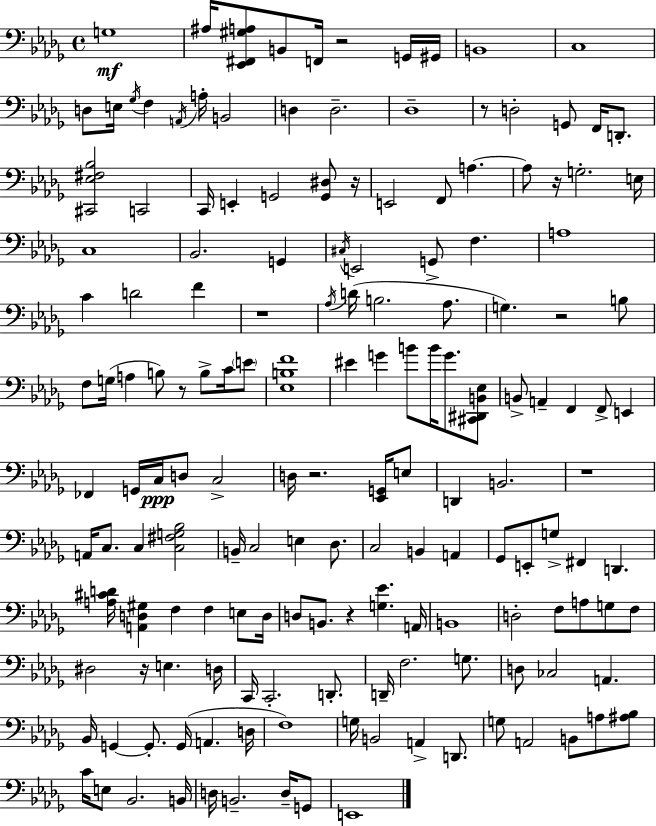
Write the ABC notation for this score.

X:1
T:
M:C
L:1/8
K:Bbm clef=bass
!mf!=G,8 | ^A,/2 [E,,^F,,^G,=A,] =B,, =F,,/2 z4 =G,,/2 ^G,,/2 | =B,,8 | C,8 |
=D, =E,/2 {/G,/2} F,2 {/=A,,/2} .=A,/2 =B,,4 | =D,2 !tenuto!=D,6 | !tenuto!D,8 | z .=D,4 =G,, F,,/2 .=D,,3/2 |
[^C,,E,^F,B,]4 =C,,4 | C,,/2 .=E,,2 =G,,4 [=G,,^D,] z/2 | =E,,4 F,, =A,3- | =A, z/2 .=G,6 =E,/2 |
C,8 | B,,6 =G,,2 | {/^C,/2} =E,,4 !accent!=G,, F,3 | =A,8 |
C2 =D4 F2 | z8 | {/A,/2} (=D/2 =B,6 A,3/2 | =G,3) z4 =B, |
F, (=G,/2 =A,2 =B,) z !accent!=B, C/2 =E | [E,=B,F]8 | ^E2 =G2 =B =B/2 =G3/2 [^C,,^D,,=B,,_E,] | !accent!=B,, !tenuto!=A,,2 F,,2 !accent!F,, =E,,2 |
_F,,2 =G,,/2 !ppp!C,/2 =D, !accent!C,4 | =D,/2 z6 [E,,=G,,]/2 =E, | =D,,2 =B,,6 | z8 |
=A,,/2 C,3/2 C,2 [C,^F,=G,B,]4 | !tenuto!=B,,/2 C,4 =E,2 D,3/2 | C,4 =B,,2 =A,,2 | G,, .=E,, !accent!=G, ^F,,2 =D,,3 |
[=A,^C=D]/2 [=A,,=D,^G,]2 F,2 F,2 =E, =D,/2 | =D, =B,,3/2 z2 [=G,E]3 =A,,/2 | =B,,8 | .=D,4 F, =A, =G, F, |
^D,4 z/2 =E,3 =D,/2 | C,,/2 .C,,6 .=D,,3/2 | !tenuto!=D,,/2 F,6 =G,3/2 | =D, _C,4 =A,,3 |
B,,/2 =G,,2- .=G,,3/2 (=G,,/2 =A,,3 =D,/2 | F,8) | =G,/2 =B,,4 !accent!=A,,2 =D,,3/2 | =G, =A,,4 =B,, =A, [^A,_B,] |
C/2 =E, B,,6 =B,,/2 | =D,/2 !tenuto!=B,,6 !tenuto!=D,/2 =G,, | =E,,8 |]